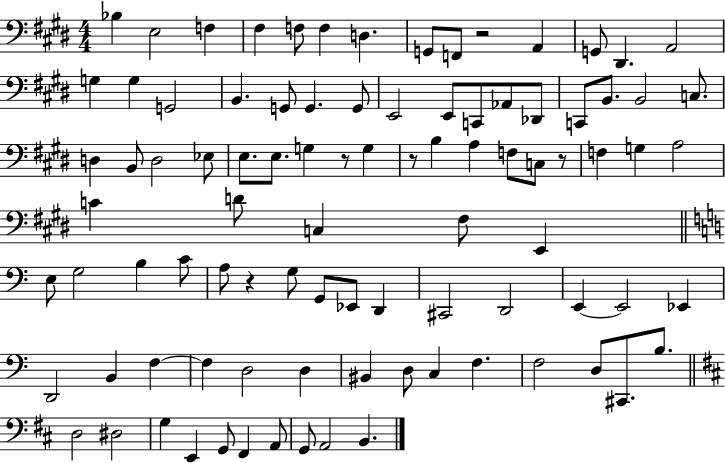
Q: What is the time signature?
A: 4/4